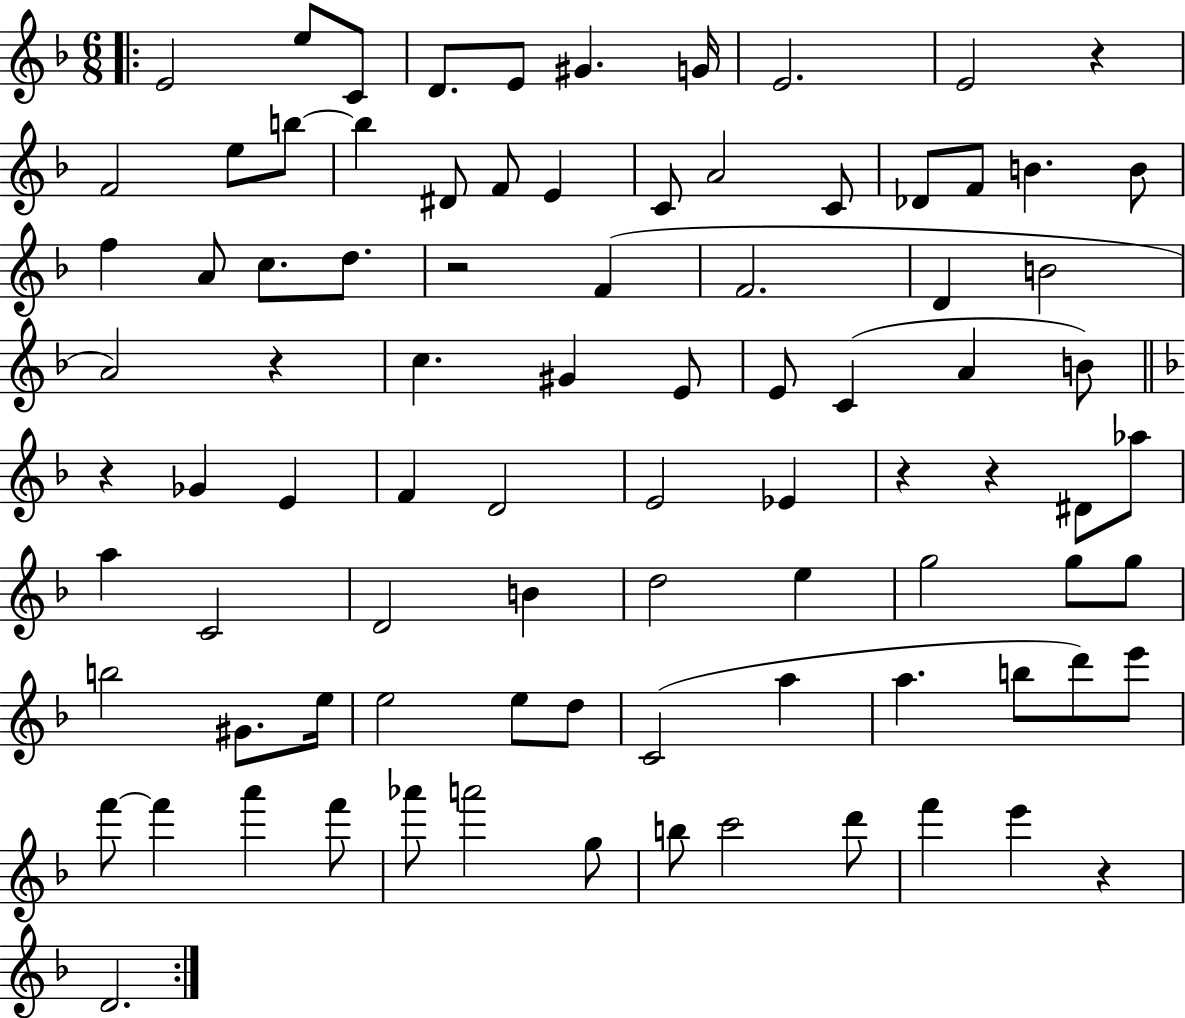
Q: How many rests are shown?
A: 7